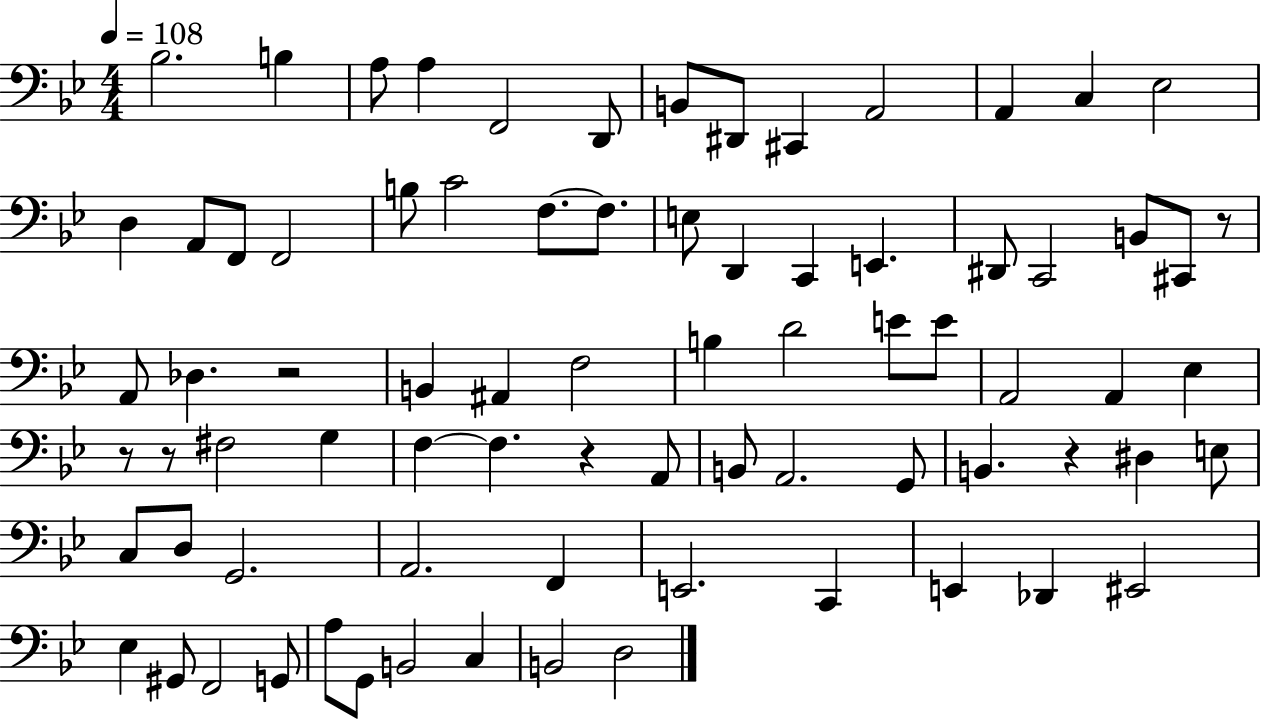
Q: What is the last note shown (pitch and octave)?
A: D3